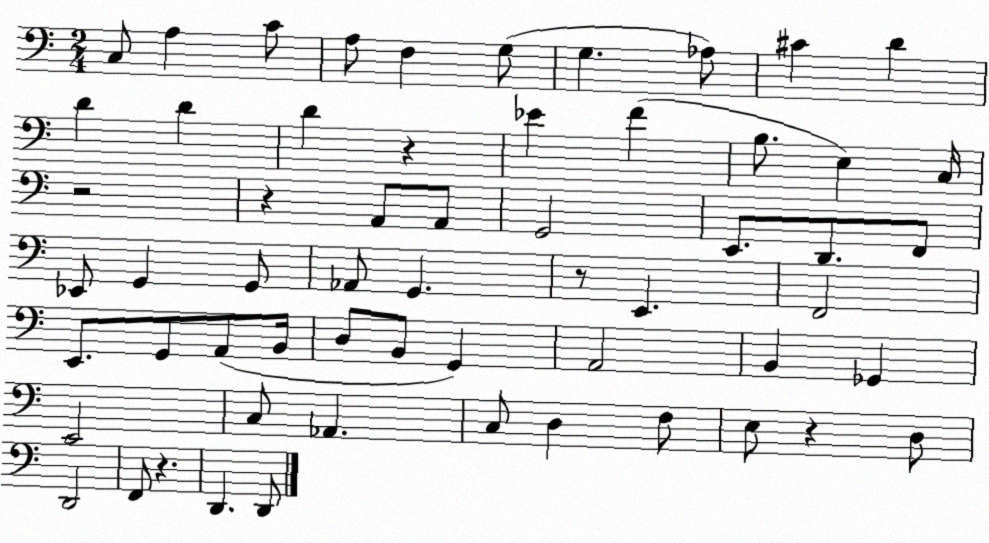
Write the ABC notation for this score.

X:1
T:
M:2/4
L:1/8
K:C clef=bass
C, A,2 C | A, F,2 (G, | G,3 _A,) | ^C2 D2 |
D2 D2 | D2 z2 | _E2 (F2 | B,3/2 E,2) C,/2 |
z4 | z2 A,, A,, | G,,4 | E,,3/2 D,,3/2 F,, |
_E,, G,,2 G,, | _A,, G,,3 | z E,,3 | F,,4 |
E,,3/2 G,, (A,, B,,/2 | D, B,, G,,2) | A,,4 | B,,2 _G,,2 |
E,,4 | C, _A,,3 | C, D,2 F, | E, z2 D, |
D,,4 | F,, z3 | D,,3 D,, |]